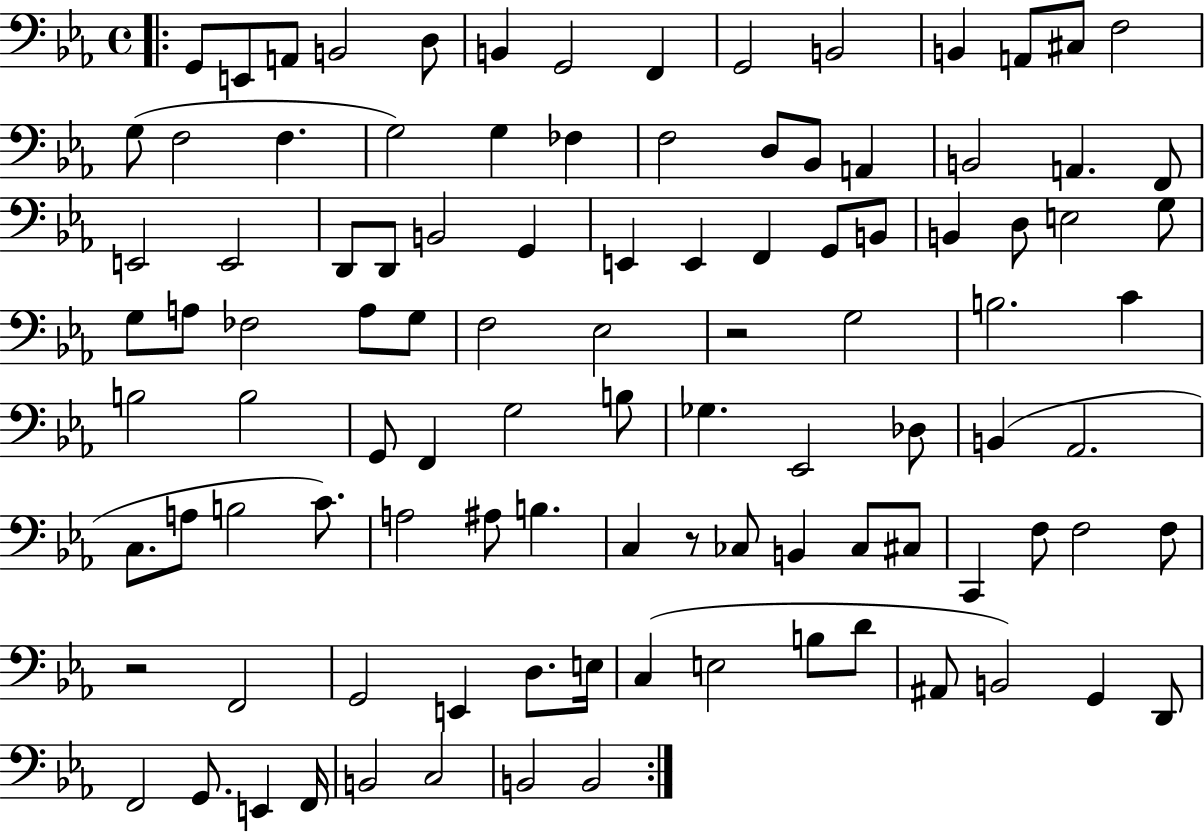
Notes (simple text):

G2/e E2/e A2/e B2/h D3/e B2/q G2/h F2/q G2/h B2/h B2/q A2/e C#3/e F3/h G3/e F3/h F3/q. G3/h G3/q Fb3/q F3/h D3/e Bb2/e A2/q B2/h A2/q. F2/e E2/h E2/h D2/e D2/e B2/h G2/q E2/q E2/q F2/q G2/e B2/e B2/q D3/e E3/h G3/e G3/e A3/e Fb3/h A3/e G3/e F3/h Eb3/h R/h G3/h B3/h. C4/q B3/h B3/h G2/e F2/q G3/h B3/e Gb3/q. Eb2/h Db3/e B2/q Ab2/h. C3/e. A3/e B3/h C4/e. A3/h A#3/e B3/q. C3/q R/e Cb3/e B2/q Cb3/e C#3/e C2/q F3/e F3/h F3/e R/h F2/h G2/h E2/q D3/e. E3/s C3/q E3/h B3/e D4/e A#2/e B2/h G2/q D2/e F2/h G2/e. E2/q F2/s B2/h C3/h B2/h B2/h